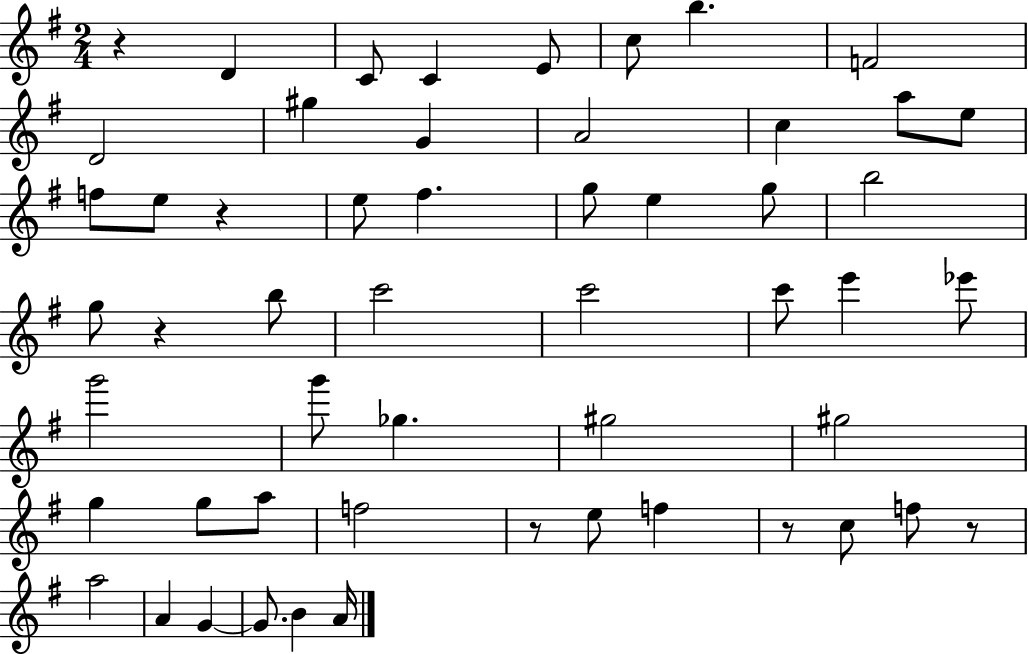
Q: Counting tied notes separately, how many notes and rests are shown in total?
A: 54